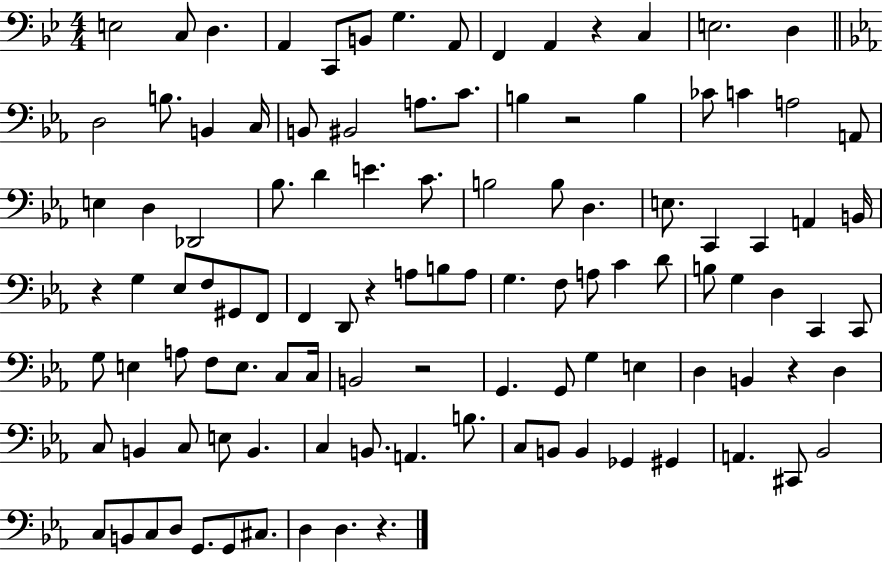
E3/h C3/e D3/q. A2/q C2/e B2/e G3/q. A2/e F2/q A2/q R/q C3/q E3/h. D3/q D3/h B3/e. B2/q C3/s B2/e B#2/h A3/e. C4/e. B3/q R/h B3/q Cb4/e C4/q A3/h A2/e E3/q D3/q Db2/h Bb3/e. D4/q E4/q. C4/e. B3/h B3/e D3/q. E3/e. C2/q C2/q A2/q B2/s R/q G3/q Eb3/e F3/e G#2/e F2/e F2/q D2/e R/q A3/e B3/e A3/e G3/q. F3/e A3/e C4/q D4/e B3/e G3/q D3/q C2/q C2/e G3/e E3/q A3/e F3/e E3/e. C3/e C3/s B2/h R/h G2/q. G2/e G3/q E3/q D3/q B2/q R/q D3/q C3/e B2/q C3/e E3/e B2/q. C3/q B2/e. A2/q. B3/e. C3/e B2/e B2/q Gb2/q G#2/q A2/q. C#2/e Bb2/h C3/e B2/e C3/e D3/e G2/e. G2/e C#3/e. D3/q D3/q. R/q.